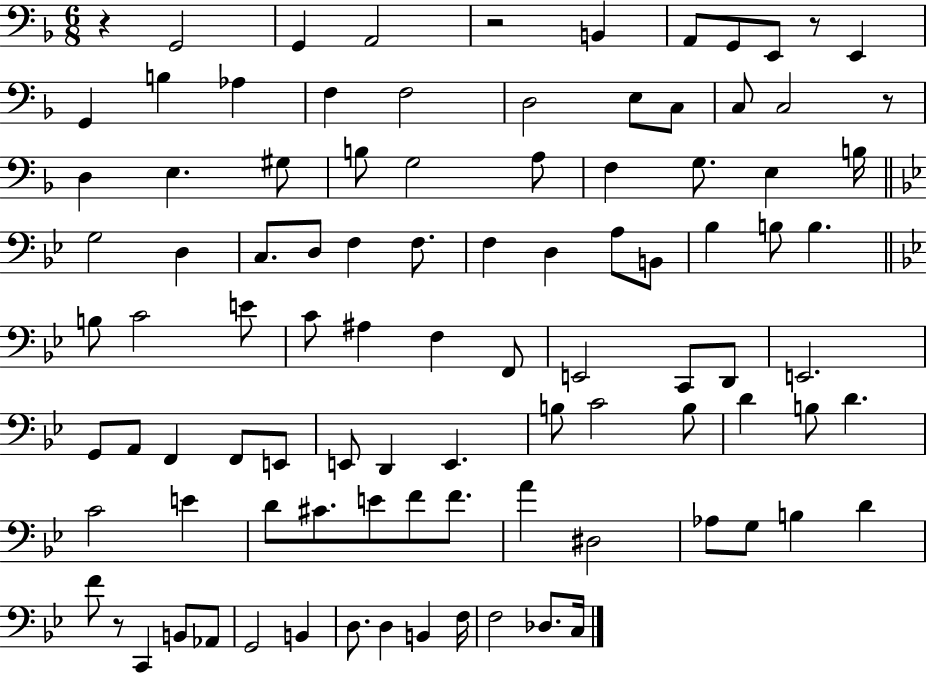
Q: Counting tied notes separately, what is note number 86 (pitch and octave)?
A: D3